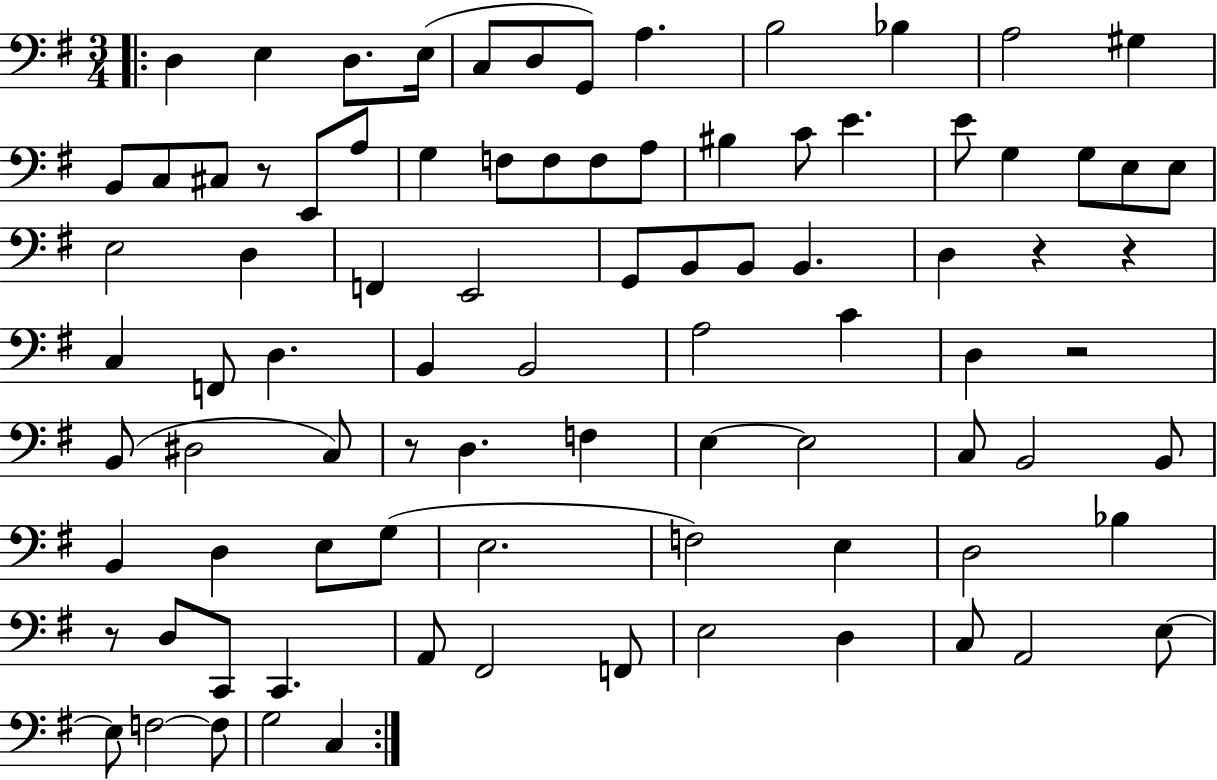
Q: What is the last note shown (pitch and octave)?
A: C3